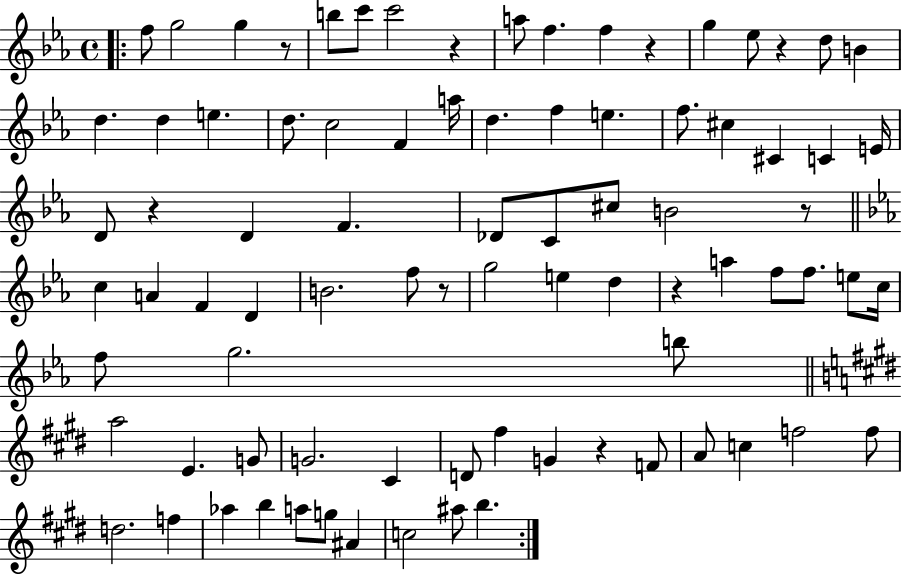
F5/e G5/h G5/q R/e B5/e C6/e C6/h R/q A5/e F5/q. F5/q R/q G5/q Eb5/e R/q D5/e B4/q D5/q. D5/q E5/q. D5/e. C5/h F4/q A5/s D5/q. F5/q E5/q. F5/e. C#5/q C#4/q C4/q E4/s D4/e R/q D4/q F4/q. Db4/e C4/e C#5/e B4/h R/e C5/q A4/q F4/q D4/q B4/h. F5/e R/e G5/h E5/q D5/q R/q A5/q F5/e F5/e. E5/e C5/s F5/e G5/h. B5/e A5/h E4/q. G4/e G4/h. C#4/q D4/e F#5/q G4/q R/q F4/e A4/e C5/q F5/h F5/e D5/h. F5/q Ab5/q B5/q A5/e G5/e A#4/q C5/h A#5/e B5/q.